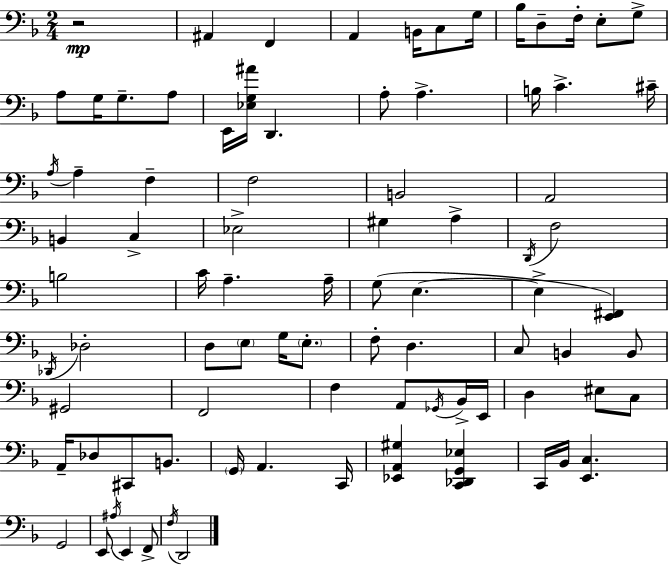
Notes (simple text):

R/h A#2/q F2/q A2/q B2/s C3/e G3/s Bb3/s D3/e F3/s E3/e G3/e A3/e G3/s G3/e. A3/e E2/s [Eb3,G3,A#4]/s D2/q. A3/e A3/q. B3/s C4/q. C#4/s {A3/s} A3/q F3/q F3/h B2/h A2/h B2/q C3/q Eb3/h G#3/q A3/q {D2/s} F3/h B3/h C4/s A3/q. A3/s G3/e E3/q. E3/q [E2,F#2]/q {Db2/s} Db3/h D3/e E3/e G3/s E3/e. F3/e D3/q. C3/e B2/q B2/e G#2/h F2/h F3/q A2/e {Gb2/s} Bb2/s E2/s D3/q E#3/e C3/e A2/s Db3/e C#2/e B2/e. G2/s A2/q. C2/s [Eb2,A2,G#3]/q [C2,Db2,G2,Eb3]/q C2/s Bb2/s [E2,C3]/q. G2/h E2/e {A#3/s} E2/q F2/e {F3/s} D2/h